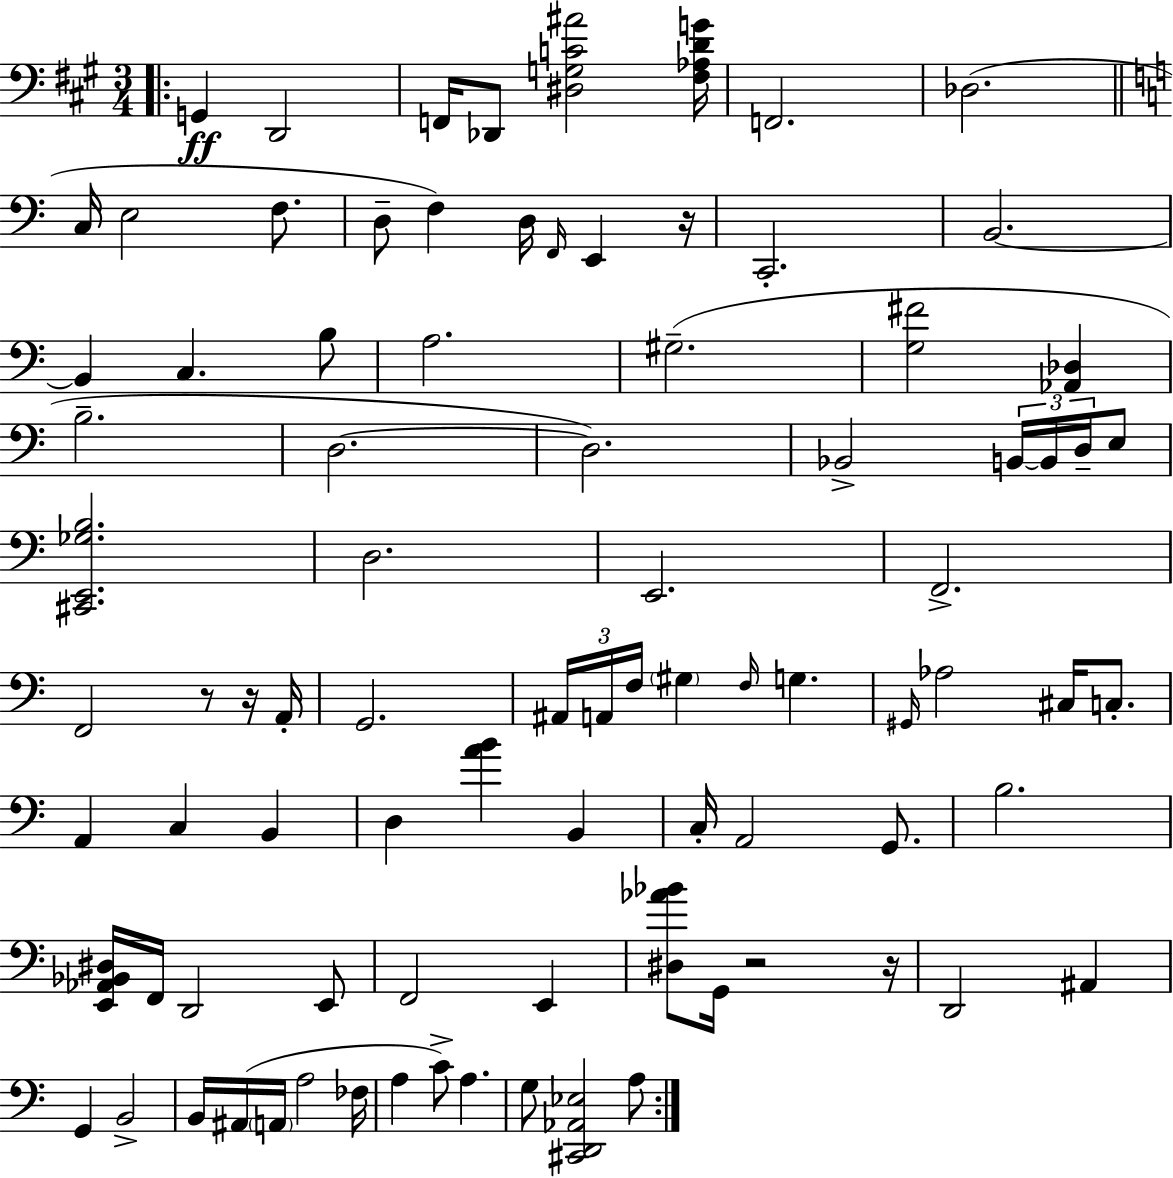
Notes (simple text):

G2/q D2/h F2/s Db2/e [D#3,G3,C4,A#4]/h [F#3,Ab3,D4,G4]/s F2/h. Db3/h. C3/s E3/h F3/e. D3/e F3/q D3/s {F2/s} E2/q R/s C2/h. B2/h. B2/q C3/q. B3/e A3/h. G#3/h. [G3,F#4]/h [Ab2,Db3]/q B3/h. D3/h. D3/h. Bb2/h 3(B2/s B2/s D3/s) E3/e [C#2,E2,Gb3,B3]/h. D3/h. E2/h. F2/h. F2/h R/e R/s A2/s G2/h. 3(A#2/s A2/s F3/s) G#3/q {F3/s} G3/q. {G#2/s} Ab3/h C#3/s C3/e. A2/q C3/q B2/q D3/q [A4,B4]/q B2/q C3/s A2/h G2/e. B3/h. [E2,Ab2,Bb2,D#3]/s F2/s D2/h E2/e F2/h E2/q [D#3,Ab4,Bb4]/e G2/s R/h R/s D2/h A#2/q G2/q B2/h B2/s A#2/s A2/s A3/h Fb3/s A3/q C4/e A3/q. G3/e [C#2,D2,Ab2,Eb3]/h A3/e